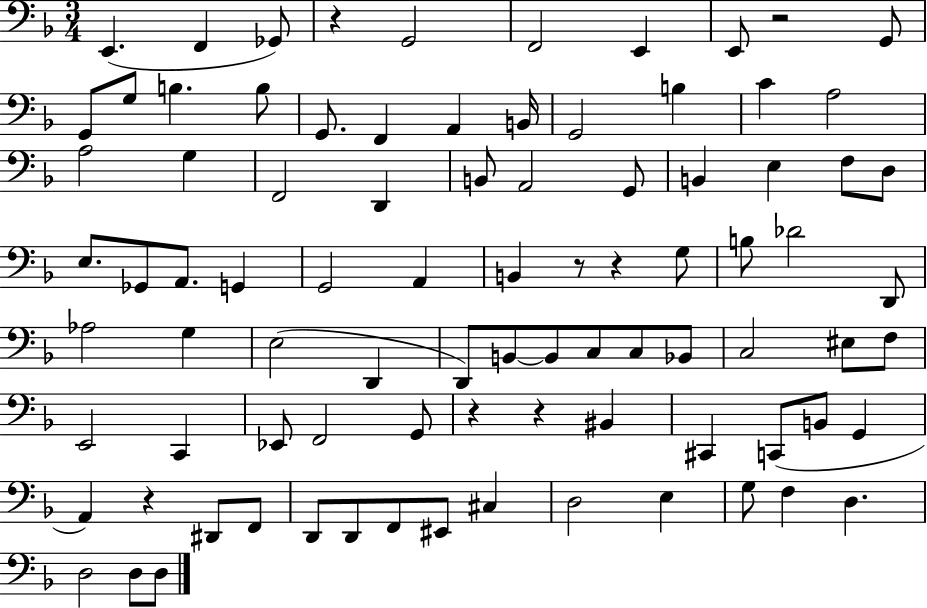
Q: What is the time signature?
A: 3/4